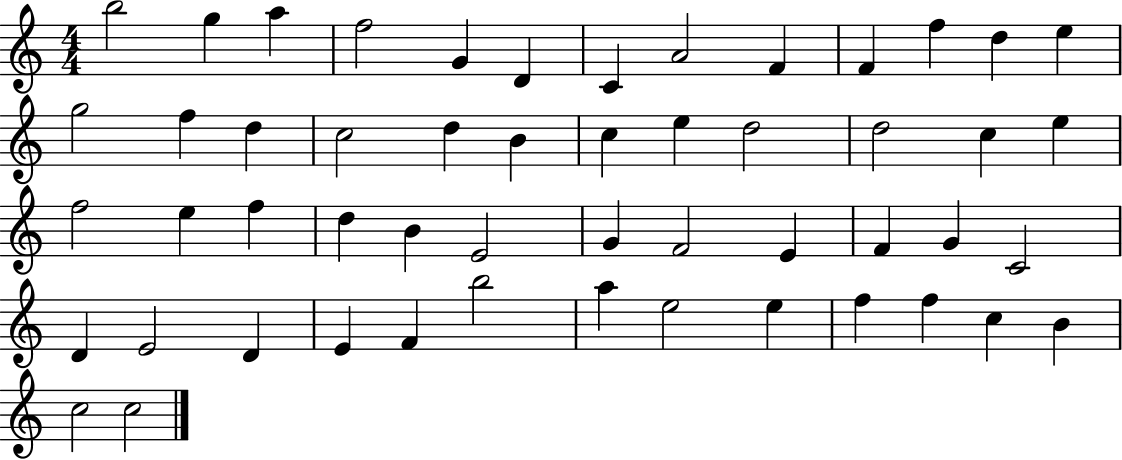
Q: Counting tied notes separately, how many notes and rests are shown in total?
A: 52